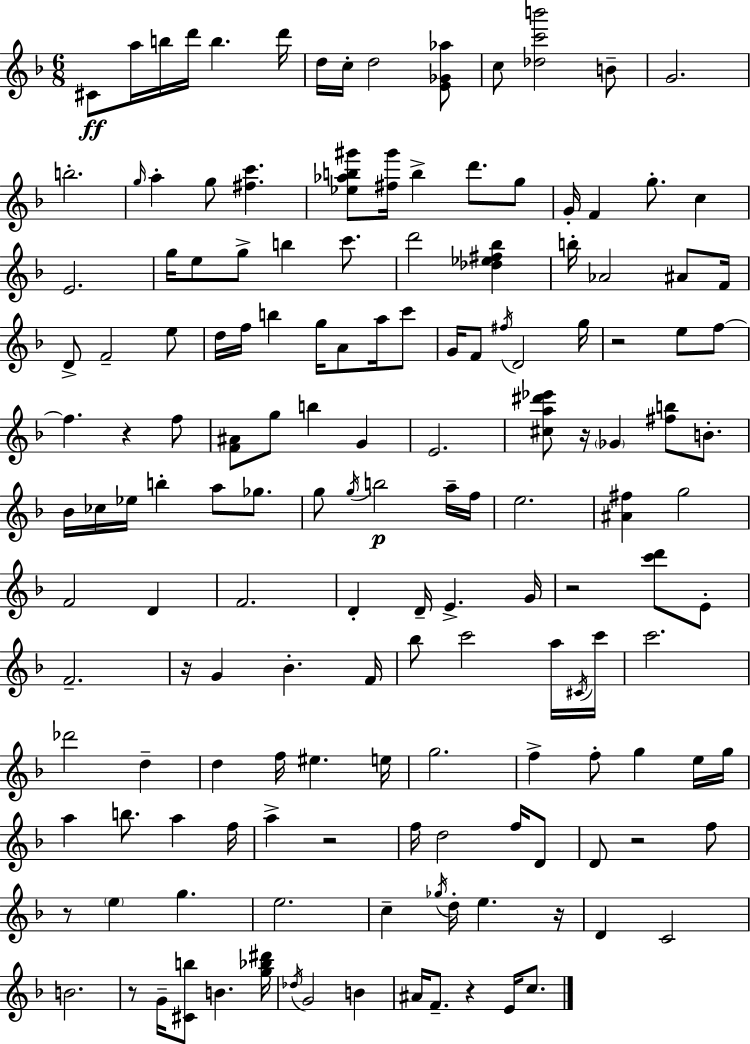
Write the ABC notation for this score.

X:1
T:
M:6/8
L:1/8
K:F
!ff!^C a/2 =b/2 d'/2 =b3 d'/2 | d/2 .c/2 d4 [E_G_a] | c [_dc'=b']4 !tenuto!=B | G6 |
.=b6 | {g/2} .a2 g [^fc']3 | [_e_a=b^g'] [^f^g']/2 !accent!=b2 d'3/2 =g | .G/2 F2 .g3/2 c2 |
E6 | g/2 e !accent!g =b2 c'3/2 | d'4 [_d_e^fb]2 | .=b/2 _A4 ^A F/2 |
!accent!D !tenuto!F4 e | d/2 f/2 =b2 g/2 A a/2 c' | G/2 F {/^f/2} D4 g/2 | z4 e f- |
f3 z2 f | [F^A] g =b2 G2 | E6 | [^ca^d'_e'] z/2 _G2 [^f=b] .=B3/2 |
B/2 _c/2 _e/2 .=b2 a _g3/2 | g {/g/2} !p!=b4 !tenuto!a/2 f/2 | e6 | [^A^f]2 g4 |
F4 D2 | F6 | .D2 !tenuto!D/2 !accent!E3 G/2 | z4 [c'd'] .E |
!tenuto!F6 | z/2 G2 .B3 F/2 | b c'4 a/2 {/^C/2} =c'/2 | c'6 |
_d'4 !tenuto!=d2 | d2 f/2 ^e3 =e/2 | g6 | !accent!f2 .f g2 e/2 g/2 |
a2 =b3/2 a2 f/2 | !accent!a2 z4 | f/2 d4 f/2 D | D z4 f |
z e2 g3 | e6 | !tenuto!c2 {/_g/2} .d/2 e3 z/2 | D2 C4 |
=B6 | z !tenuto!G/2 [^C=b] =B3 [g_b^d']/2 | {/_d/2} G4 =B2 | ^A/2 !tenuto!F3/2 z2 E/2 c3/2 |]